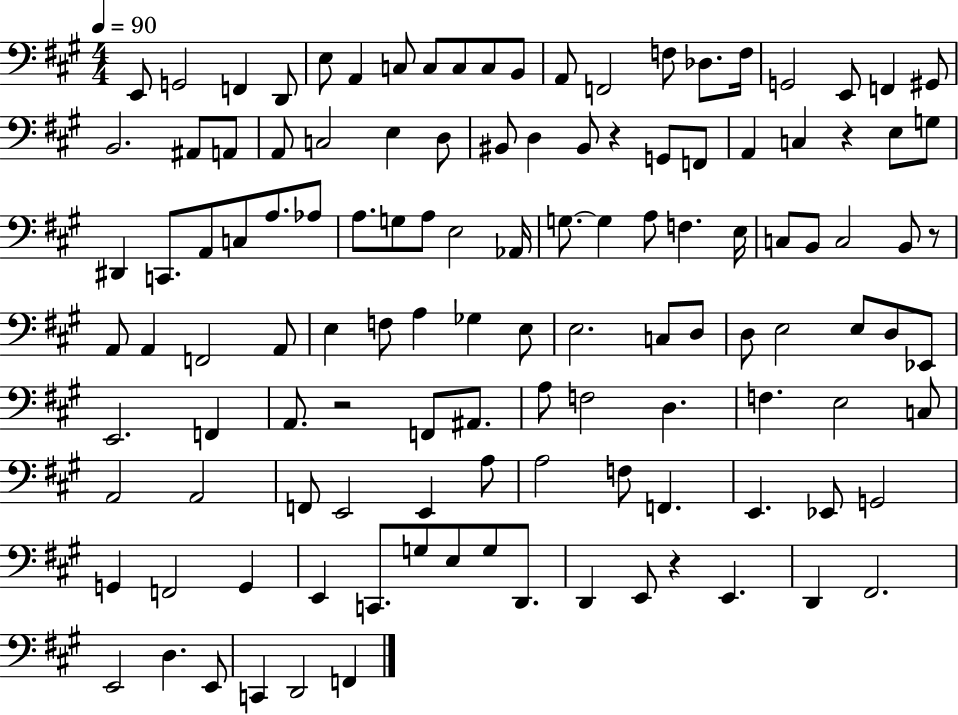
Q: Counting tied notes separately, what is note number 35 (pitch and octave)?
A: E3